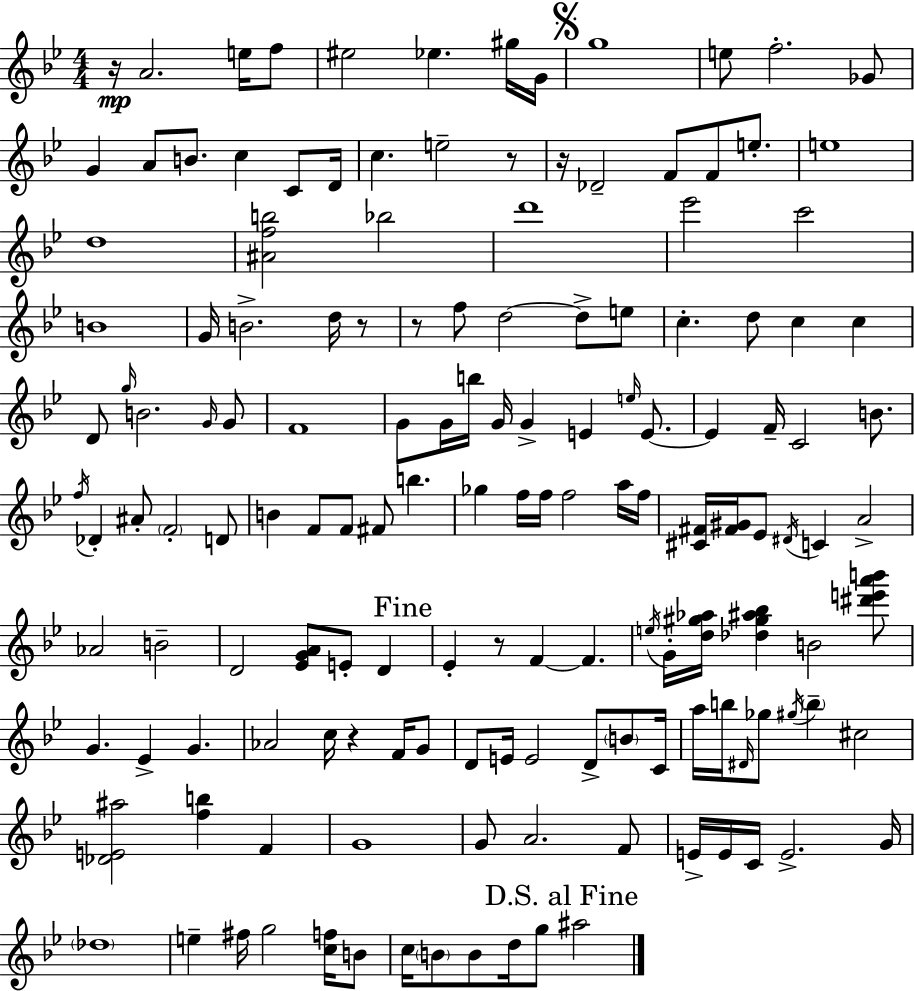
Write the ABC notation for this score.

X:1
T:
M:4/4
L:1/8
K:Gm
!mp!z/2 A6 =e/2 f | ^e4 _e3 ^g/2 =G/2 !segno!| g8 | =e .f6 _G |
G2 A =B3/2 c2 C D/2 | c3 !tenuto!=e4 z | z/2 !tenuto!_D4 F F .=e3/2 | =e8 |
d8 | [^Af=b]4 _b4 | d'8 | e'4 c'4 |
=B8 | G/2 !accent!=B6 d/2 z | z f d4- !accent!d =e | .c3 d c2 c2 |
D {g/2} =B6 {G/2} G | F8 | G G/2 =b/2 G/2 !accent!G2 =E2 {=e/2} =E3/2- | =E2 !tenuto!F/2 C4 =B3/2 |
{/f/2} ._D2 .^A .F4 =D | =B2 F F ^F =b3 | _g2 f/2 f/2 f4 a/2 f/2 | [^C^F]/2 [^F^G]/2 E {/^D/2} =C2 !accent!A4 |
_A4 !tenuto!=B4 | D4 [EGA] .=E D2 "^Fine"| .E2 z F2- F3 | {/=e/2} .G/2 [d^g_a]/2 [_d^g^ab]2 =B4 [^d'=e'=a'=b'] |
G3 !accent!E2 G3 | _A4 c/2 z2 F/2 G | D =E/2 =E4 !accent!D =B C/2 | a/2 =b/2 {^D/2} _g {/^g/2} !tenuto!=b2 ^c4 |
[_D=E^a]4 [f=b]2 F2 | G8 | G A6 F | !accent!=E/2 =E/2 C/2 !accent!=E6 G/2 |
_d8 | !tenuto!=e2 ^f/2 g4 [c=f]/2 =B | c/2 =B =B d/2 g ^a4 "^D.S. al Fine"|]